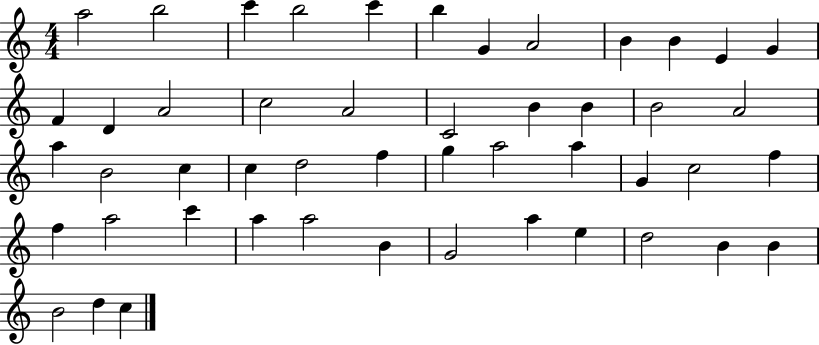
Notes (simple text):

A5/h B5/h C6/q B5/h C6/q B5/q G4/q A4/h B4/q B4/q E4/q G4/q F4/q D4/q A4/h C5/h A4/h C4/h B4/q B4/q B4/h A4/h A5/q B4/h C5/q C5/q D5/h F5/q G5/q A5/h A5/q G4/q C5/h F5/q F5/q A5/h C6/q A5/q A5/h B4/q G4/h A5/q E5/q D5/h B4/q B4/q B4/h D5/q C5/q